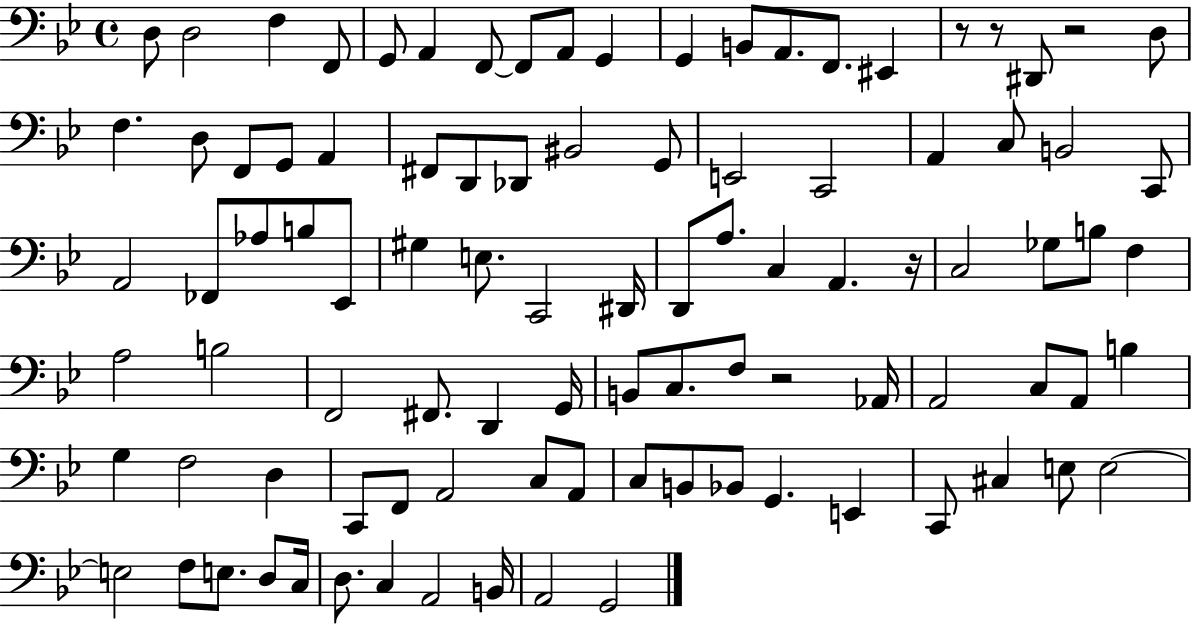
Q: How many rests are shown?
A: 5